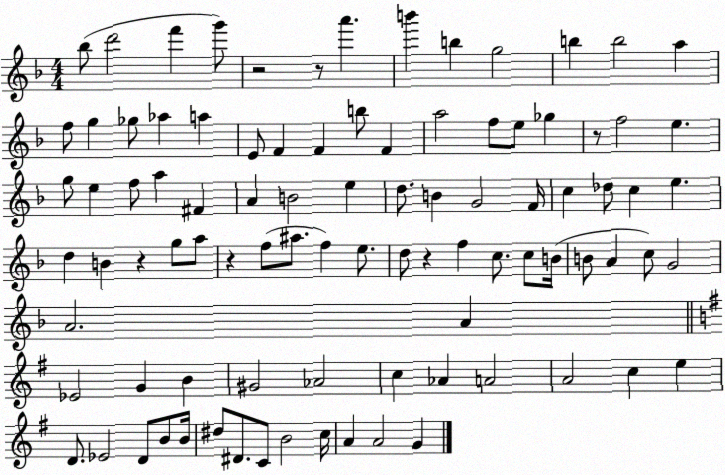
X:1
T:
M:4/4
L:1/8
K:F
(b d'4 f'2 g') | z4 z a'3 | =b'2 =b2 g4 | =b2 =b4 a2 |
f g2 _g _a2 =a2 | E F2 F2 =b F2 | a4 f e _g2 | z f4 e3 |
g e2 f a2 ^F2 | A2 =B4 e2 | d3/2 =B2 G4 F/2 | c2 _d c2 e3 |
d2 =B2 z2 g a | z2 (f ^a3/2 f2) e3/2 | d z2 f2 c3/2 c (=B/2 | =B A2 c) G4 |
A6 A2 ||
K:G
_E4 G2 B2 | ^G4 _A4 | c2 _A2 =A4 | A4 c2 e2 |
D3/2 _E4 D B B/2 | ^d ^D3/2 C B4 c/2 | A2 A4 G2 |]